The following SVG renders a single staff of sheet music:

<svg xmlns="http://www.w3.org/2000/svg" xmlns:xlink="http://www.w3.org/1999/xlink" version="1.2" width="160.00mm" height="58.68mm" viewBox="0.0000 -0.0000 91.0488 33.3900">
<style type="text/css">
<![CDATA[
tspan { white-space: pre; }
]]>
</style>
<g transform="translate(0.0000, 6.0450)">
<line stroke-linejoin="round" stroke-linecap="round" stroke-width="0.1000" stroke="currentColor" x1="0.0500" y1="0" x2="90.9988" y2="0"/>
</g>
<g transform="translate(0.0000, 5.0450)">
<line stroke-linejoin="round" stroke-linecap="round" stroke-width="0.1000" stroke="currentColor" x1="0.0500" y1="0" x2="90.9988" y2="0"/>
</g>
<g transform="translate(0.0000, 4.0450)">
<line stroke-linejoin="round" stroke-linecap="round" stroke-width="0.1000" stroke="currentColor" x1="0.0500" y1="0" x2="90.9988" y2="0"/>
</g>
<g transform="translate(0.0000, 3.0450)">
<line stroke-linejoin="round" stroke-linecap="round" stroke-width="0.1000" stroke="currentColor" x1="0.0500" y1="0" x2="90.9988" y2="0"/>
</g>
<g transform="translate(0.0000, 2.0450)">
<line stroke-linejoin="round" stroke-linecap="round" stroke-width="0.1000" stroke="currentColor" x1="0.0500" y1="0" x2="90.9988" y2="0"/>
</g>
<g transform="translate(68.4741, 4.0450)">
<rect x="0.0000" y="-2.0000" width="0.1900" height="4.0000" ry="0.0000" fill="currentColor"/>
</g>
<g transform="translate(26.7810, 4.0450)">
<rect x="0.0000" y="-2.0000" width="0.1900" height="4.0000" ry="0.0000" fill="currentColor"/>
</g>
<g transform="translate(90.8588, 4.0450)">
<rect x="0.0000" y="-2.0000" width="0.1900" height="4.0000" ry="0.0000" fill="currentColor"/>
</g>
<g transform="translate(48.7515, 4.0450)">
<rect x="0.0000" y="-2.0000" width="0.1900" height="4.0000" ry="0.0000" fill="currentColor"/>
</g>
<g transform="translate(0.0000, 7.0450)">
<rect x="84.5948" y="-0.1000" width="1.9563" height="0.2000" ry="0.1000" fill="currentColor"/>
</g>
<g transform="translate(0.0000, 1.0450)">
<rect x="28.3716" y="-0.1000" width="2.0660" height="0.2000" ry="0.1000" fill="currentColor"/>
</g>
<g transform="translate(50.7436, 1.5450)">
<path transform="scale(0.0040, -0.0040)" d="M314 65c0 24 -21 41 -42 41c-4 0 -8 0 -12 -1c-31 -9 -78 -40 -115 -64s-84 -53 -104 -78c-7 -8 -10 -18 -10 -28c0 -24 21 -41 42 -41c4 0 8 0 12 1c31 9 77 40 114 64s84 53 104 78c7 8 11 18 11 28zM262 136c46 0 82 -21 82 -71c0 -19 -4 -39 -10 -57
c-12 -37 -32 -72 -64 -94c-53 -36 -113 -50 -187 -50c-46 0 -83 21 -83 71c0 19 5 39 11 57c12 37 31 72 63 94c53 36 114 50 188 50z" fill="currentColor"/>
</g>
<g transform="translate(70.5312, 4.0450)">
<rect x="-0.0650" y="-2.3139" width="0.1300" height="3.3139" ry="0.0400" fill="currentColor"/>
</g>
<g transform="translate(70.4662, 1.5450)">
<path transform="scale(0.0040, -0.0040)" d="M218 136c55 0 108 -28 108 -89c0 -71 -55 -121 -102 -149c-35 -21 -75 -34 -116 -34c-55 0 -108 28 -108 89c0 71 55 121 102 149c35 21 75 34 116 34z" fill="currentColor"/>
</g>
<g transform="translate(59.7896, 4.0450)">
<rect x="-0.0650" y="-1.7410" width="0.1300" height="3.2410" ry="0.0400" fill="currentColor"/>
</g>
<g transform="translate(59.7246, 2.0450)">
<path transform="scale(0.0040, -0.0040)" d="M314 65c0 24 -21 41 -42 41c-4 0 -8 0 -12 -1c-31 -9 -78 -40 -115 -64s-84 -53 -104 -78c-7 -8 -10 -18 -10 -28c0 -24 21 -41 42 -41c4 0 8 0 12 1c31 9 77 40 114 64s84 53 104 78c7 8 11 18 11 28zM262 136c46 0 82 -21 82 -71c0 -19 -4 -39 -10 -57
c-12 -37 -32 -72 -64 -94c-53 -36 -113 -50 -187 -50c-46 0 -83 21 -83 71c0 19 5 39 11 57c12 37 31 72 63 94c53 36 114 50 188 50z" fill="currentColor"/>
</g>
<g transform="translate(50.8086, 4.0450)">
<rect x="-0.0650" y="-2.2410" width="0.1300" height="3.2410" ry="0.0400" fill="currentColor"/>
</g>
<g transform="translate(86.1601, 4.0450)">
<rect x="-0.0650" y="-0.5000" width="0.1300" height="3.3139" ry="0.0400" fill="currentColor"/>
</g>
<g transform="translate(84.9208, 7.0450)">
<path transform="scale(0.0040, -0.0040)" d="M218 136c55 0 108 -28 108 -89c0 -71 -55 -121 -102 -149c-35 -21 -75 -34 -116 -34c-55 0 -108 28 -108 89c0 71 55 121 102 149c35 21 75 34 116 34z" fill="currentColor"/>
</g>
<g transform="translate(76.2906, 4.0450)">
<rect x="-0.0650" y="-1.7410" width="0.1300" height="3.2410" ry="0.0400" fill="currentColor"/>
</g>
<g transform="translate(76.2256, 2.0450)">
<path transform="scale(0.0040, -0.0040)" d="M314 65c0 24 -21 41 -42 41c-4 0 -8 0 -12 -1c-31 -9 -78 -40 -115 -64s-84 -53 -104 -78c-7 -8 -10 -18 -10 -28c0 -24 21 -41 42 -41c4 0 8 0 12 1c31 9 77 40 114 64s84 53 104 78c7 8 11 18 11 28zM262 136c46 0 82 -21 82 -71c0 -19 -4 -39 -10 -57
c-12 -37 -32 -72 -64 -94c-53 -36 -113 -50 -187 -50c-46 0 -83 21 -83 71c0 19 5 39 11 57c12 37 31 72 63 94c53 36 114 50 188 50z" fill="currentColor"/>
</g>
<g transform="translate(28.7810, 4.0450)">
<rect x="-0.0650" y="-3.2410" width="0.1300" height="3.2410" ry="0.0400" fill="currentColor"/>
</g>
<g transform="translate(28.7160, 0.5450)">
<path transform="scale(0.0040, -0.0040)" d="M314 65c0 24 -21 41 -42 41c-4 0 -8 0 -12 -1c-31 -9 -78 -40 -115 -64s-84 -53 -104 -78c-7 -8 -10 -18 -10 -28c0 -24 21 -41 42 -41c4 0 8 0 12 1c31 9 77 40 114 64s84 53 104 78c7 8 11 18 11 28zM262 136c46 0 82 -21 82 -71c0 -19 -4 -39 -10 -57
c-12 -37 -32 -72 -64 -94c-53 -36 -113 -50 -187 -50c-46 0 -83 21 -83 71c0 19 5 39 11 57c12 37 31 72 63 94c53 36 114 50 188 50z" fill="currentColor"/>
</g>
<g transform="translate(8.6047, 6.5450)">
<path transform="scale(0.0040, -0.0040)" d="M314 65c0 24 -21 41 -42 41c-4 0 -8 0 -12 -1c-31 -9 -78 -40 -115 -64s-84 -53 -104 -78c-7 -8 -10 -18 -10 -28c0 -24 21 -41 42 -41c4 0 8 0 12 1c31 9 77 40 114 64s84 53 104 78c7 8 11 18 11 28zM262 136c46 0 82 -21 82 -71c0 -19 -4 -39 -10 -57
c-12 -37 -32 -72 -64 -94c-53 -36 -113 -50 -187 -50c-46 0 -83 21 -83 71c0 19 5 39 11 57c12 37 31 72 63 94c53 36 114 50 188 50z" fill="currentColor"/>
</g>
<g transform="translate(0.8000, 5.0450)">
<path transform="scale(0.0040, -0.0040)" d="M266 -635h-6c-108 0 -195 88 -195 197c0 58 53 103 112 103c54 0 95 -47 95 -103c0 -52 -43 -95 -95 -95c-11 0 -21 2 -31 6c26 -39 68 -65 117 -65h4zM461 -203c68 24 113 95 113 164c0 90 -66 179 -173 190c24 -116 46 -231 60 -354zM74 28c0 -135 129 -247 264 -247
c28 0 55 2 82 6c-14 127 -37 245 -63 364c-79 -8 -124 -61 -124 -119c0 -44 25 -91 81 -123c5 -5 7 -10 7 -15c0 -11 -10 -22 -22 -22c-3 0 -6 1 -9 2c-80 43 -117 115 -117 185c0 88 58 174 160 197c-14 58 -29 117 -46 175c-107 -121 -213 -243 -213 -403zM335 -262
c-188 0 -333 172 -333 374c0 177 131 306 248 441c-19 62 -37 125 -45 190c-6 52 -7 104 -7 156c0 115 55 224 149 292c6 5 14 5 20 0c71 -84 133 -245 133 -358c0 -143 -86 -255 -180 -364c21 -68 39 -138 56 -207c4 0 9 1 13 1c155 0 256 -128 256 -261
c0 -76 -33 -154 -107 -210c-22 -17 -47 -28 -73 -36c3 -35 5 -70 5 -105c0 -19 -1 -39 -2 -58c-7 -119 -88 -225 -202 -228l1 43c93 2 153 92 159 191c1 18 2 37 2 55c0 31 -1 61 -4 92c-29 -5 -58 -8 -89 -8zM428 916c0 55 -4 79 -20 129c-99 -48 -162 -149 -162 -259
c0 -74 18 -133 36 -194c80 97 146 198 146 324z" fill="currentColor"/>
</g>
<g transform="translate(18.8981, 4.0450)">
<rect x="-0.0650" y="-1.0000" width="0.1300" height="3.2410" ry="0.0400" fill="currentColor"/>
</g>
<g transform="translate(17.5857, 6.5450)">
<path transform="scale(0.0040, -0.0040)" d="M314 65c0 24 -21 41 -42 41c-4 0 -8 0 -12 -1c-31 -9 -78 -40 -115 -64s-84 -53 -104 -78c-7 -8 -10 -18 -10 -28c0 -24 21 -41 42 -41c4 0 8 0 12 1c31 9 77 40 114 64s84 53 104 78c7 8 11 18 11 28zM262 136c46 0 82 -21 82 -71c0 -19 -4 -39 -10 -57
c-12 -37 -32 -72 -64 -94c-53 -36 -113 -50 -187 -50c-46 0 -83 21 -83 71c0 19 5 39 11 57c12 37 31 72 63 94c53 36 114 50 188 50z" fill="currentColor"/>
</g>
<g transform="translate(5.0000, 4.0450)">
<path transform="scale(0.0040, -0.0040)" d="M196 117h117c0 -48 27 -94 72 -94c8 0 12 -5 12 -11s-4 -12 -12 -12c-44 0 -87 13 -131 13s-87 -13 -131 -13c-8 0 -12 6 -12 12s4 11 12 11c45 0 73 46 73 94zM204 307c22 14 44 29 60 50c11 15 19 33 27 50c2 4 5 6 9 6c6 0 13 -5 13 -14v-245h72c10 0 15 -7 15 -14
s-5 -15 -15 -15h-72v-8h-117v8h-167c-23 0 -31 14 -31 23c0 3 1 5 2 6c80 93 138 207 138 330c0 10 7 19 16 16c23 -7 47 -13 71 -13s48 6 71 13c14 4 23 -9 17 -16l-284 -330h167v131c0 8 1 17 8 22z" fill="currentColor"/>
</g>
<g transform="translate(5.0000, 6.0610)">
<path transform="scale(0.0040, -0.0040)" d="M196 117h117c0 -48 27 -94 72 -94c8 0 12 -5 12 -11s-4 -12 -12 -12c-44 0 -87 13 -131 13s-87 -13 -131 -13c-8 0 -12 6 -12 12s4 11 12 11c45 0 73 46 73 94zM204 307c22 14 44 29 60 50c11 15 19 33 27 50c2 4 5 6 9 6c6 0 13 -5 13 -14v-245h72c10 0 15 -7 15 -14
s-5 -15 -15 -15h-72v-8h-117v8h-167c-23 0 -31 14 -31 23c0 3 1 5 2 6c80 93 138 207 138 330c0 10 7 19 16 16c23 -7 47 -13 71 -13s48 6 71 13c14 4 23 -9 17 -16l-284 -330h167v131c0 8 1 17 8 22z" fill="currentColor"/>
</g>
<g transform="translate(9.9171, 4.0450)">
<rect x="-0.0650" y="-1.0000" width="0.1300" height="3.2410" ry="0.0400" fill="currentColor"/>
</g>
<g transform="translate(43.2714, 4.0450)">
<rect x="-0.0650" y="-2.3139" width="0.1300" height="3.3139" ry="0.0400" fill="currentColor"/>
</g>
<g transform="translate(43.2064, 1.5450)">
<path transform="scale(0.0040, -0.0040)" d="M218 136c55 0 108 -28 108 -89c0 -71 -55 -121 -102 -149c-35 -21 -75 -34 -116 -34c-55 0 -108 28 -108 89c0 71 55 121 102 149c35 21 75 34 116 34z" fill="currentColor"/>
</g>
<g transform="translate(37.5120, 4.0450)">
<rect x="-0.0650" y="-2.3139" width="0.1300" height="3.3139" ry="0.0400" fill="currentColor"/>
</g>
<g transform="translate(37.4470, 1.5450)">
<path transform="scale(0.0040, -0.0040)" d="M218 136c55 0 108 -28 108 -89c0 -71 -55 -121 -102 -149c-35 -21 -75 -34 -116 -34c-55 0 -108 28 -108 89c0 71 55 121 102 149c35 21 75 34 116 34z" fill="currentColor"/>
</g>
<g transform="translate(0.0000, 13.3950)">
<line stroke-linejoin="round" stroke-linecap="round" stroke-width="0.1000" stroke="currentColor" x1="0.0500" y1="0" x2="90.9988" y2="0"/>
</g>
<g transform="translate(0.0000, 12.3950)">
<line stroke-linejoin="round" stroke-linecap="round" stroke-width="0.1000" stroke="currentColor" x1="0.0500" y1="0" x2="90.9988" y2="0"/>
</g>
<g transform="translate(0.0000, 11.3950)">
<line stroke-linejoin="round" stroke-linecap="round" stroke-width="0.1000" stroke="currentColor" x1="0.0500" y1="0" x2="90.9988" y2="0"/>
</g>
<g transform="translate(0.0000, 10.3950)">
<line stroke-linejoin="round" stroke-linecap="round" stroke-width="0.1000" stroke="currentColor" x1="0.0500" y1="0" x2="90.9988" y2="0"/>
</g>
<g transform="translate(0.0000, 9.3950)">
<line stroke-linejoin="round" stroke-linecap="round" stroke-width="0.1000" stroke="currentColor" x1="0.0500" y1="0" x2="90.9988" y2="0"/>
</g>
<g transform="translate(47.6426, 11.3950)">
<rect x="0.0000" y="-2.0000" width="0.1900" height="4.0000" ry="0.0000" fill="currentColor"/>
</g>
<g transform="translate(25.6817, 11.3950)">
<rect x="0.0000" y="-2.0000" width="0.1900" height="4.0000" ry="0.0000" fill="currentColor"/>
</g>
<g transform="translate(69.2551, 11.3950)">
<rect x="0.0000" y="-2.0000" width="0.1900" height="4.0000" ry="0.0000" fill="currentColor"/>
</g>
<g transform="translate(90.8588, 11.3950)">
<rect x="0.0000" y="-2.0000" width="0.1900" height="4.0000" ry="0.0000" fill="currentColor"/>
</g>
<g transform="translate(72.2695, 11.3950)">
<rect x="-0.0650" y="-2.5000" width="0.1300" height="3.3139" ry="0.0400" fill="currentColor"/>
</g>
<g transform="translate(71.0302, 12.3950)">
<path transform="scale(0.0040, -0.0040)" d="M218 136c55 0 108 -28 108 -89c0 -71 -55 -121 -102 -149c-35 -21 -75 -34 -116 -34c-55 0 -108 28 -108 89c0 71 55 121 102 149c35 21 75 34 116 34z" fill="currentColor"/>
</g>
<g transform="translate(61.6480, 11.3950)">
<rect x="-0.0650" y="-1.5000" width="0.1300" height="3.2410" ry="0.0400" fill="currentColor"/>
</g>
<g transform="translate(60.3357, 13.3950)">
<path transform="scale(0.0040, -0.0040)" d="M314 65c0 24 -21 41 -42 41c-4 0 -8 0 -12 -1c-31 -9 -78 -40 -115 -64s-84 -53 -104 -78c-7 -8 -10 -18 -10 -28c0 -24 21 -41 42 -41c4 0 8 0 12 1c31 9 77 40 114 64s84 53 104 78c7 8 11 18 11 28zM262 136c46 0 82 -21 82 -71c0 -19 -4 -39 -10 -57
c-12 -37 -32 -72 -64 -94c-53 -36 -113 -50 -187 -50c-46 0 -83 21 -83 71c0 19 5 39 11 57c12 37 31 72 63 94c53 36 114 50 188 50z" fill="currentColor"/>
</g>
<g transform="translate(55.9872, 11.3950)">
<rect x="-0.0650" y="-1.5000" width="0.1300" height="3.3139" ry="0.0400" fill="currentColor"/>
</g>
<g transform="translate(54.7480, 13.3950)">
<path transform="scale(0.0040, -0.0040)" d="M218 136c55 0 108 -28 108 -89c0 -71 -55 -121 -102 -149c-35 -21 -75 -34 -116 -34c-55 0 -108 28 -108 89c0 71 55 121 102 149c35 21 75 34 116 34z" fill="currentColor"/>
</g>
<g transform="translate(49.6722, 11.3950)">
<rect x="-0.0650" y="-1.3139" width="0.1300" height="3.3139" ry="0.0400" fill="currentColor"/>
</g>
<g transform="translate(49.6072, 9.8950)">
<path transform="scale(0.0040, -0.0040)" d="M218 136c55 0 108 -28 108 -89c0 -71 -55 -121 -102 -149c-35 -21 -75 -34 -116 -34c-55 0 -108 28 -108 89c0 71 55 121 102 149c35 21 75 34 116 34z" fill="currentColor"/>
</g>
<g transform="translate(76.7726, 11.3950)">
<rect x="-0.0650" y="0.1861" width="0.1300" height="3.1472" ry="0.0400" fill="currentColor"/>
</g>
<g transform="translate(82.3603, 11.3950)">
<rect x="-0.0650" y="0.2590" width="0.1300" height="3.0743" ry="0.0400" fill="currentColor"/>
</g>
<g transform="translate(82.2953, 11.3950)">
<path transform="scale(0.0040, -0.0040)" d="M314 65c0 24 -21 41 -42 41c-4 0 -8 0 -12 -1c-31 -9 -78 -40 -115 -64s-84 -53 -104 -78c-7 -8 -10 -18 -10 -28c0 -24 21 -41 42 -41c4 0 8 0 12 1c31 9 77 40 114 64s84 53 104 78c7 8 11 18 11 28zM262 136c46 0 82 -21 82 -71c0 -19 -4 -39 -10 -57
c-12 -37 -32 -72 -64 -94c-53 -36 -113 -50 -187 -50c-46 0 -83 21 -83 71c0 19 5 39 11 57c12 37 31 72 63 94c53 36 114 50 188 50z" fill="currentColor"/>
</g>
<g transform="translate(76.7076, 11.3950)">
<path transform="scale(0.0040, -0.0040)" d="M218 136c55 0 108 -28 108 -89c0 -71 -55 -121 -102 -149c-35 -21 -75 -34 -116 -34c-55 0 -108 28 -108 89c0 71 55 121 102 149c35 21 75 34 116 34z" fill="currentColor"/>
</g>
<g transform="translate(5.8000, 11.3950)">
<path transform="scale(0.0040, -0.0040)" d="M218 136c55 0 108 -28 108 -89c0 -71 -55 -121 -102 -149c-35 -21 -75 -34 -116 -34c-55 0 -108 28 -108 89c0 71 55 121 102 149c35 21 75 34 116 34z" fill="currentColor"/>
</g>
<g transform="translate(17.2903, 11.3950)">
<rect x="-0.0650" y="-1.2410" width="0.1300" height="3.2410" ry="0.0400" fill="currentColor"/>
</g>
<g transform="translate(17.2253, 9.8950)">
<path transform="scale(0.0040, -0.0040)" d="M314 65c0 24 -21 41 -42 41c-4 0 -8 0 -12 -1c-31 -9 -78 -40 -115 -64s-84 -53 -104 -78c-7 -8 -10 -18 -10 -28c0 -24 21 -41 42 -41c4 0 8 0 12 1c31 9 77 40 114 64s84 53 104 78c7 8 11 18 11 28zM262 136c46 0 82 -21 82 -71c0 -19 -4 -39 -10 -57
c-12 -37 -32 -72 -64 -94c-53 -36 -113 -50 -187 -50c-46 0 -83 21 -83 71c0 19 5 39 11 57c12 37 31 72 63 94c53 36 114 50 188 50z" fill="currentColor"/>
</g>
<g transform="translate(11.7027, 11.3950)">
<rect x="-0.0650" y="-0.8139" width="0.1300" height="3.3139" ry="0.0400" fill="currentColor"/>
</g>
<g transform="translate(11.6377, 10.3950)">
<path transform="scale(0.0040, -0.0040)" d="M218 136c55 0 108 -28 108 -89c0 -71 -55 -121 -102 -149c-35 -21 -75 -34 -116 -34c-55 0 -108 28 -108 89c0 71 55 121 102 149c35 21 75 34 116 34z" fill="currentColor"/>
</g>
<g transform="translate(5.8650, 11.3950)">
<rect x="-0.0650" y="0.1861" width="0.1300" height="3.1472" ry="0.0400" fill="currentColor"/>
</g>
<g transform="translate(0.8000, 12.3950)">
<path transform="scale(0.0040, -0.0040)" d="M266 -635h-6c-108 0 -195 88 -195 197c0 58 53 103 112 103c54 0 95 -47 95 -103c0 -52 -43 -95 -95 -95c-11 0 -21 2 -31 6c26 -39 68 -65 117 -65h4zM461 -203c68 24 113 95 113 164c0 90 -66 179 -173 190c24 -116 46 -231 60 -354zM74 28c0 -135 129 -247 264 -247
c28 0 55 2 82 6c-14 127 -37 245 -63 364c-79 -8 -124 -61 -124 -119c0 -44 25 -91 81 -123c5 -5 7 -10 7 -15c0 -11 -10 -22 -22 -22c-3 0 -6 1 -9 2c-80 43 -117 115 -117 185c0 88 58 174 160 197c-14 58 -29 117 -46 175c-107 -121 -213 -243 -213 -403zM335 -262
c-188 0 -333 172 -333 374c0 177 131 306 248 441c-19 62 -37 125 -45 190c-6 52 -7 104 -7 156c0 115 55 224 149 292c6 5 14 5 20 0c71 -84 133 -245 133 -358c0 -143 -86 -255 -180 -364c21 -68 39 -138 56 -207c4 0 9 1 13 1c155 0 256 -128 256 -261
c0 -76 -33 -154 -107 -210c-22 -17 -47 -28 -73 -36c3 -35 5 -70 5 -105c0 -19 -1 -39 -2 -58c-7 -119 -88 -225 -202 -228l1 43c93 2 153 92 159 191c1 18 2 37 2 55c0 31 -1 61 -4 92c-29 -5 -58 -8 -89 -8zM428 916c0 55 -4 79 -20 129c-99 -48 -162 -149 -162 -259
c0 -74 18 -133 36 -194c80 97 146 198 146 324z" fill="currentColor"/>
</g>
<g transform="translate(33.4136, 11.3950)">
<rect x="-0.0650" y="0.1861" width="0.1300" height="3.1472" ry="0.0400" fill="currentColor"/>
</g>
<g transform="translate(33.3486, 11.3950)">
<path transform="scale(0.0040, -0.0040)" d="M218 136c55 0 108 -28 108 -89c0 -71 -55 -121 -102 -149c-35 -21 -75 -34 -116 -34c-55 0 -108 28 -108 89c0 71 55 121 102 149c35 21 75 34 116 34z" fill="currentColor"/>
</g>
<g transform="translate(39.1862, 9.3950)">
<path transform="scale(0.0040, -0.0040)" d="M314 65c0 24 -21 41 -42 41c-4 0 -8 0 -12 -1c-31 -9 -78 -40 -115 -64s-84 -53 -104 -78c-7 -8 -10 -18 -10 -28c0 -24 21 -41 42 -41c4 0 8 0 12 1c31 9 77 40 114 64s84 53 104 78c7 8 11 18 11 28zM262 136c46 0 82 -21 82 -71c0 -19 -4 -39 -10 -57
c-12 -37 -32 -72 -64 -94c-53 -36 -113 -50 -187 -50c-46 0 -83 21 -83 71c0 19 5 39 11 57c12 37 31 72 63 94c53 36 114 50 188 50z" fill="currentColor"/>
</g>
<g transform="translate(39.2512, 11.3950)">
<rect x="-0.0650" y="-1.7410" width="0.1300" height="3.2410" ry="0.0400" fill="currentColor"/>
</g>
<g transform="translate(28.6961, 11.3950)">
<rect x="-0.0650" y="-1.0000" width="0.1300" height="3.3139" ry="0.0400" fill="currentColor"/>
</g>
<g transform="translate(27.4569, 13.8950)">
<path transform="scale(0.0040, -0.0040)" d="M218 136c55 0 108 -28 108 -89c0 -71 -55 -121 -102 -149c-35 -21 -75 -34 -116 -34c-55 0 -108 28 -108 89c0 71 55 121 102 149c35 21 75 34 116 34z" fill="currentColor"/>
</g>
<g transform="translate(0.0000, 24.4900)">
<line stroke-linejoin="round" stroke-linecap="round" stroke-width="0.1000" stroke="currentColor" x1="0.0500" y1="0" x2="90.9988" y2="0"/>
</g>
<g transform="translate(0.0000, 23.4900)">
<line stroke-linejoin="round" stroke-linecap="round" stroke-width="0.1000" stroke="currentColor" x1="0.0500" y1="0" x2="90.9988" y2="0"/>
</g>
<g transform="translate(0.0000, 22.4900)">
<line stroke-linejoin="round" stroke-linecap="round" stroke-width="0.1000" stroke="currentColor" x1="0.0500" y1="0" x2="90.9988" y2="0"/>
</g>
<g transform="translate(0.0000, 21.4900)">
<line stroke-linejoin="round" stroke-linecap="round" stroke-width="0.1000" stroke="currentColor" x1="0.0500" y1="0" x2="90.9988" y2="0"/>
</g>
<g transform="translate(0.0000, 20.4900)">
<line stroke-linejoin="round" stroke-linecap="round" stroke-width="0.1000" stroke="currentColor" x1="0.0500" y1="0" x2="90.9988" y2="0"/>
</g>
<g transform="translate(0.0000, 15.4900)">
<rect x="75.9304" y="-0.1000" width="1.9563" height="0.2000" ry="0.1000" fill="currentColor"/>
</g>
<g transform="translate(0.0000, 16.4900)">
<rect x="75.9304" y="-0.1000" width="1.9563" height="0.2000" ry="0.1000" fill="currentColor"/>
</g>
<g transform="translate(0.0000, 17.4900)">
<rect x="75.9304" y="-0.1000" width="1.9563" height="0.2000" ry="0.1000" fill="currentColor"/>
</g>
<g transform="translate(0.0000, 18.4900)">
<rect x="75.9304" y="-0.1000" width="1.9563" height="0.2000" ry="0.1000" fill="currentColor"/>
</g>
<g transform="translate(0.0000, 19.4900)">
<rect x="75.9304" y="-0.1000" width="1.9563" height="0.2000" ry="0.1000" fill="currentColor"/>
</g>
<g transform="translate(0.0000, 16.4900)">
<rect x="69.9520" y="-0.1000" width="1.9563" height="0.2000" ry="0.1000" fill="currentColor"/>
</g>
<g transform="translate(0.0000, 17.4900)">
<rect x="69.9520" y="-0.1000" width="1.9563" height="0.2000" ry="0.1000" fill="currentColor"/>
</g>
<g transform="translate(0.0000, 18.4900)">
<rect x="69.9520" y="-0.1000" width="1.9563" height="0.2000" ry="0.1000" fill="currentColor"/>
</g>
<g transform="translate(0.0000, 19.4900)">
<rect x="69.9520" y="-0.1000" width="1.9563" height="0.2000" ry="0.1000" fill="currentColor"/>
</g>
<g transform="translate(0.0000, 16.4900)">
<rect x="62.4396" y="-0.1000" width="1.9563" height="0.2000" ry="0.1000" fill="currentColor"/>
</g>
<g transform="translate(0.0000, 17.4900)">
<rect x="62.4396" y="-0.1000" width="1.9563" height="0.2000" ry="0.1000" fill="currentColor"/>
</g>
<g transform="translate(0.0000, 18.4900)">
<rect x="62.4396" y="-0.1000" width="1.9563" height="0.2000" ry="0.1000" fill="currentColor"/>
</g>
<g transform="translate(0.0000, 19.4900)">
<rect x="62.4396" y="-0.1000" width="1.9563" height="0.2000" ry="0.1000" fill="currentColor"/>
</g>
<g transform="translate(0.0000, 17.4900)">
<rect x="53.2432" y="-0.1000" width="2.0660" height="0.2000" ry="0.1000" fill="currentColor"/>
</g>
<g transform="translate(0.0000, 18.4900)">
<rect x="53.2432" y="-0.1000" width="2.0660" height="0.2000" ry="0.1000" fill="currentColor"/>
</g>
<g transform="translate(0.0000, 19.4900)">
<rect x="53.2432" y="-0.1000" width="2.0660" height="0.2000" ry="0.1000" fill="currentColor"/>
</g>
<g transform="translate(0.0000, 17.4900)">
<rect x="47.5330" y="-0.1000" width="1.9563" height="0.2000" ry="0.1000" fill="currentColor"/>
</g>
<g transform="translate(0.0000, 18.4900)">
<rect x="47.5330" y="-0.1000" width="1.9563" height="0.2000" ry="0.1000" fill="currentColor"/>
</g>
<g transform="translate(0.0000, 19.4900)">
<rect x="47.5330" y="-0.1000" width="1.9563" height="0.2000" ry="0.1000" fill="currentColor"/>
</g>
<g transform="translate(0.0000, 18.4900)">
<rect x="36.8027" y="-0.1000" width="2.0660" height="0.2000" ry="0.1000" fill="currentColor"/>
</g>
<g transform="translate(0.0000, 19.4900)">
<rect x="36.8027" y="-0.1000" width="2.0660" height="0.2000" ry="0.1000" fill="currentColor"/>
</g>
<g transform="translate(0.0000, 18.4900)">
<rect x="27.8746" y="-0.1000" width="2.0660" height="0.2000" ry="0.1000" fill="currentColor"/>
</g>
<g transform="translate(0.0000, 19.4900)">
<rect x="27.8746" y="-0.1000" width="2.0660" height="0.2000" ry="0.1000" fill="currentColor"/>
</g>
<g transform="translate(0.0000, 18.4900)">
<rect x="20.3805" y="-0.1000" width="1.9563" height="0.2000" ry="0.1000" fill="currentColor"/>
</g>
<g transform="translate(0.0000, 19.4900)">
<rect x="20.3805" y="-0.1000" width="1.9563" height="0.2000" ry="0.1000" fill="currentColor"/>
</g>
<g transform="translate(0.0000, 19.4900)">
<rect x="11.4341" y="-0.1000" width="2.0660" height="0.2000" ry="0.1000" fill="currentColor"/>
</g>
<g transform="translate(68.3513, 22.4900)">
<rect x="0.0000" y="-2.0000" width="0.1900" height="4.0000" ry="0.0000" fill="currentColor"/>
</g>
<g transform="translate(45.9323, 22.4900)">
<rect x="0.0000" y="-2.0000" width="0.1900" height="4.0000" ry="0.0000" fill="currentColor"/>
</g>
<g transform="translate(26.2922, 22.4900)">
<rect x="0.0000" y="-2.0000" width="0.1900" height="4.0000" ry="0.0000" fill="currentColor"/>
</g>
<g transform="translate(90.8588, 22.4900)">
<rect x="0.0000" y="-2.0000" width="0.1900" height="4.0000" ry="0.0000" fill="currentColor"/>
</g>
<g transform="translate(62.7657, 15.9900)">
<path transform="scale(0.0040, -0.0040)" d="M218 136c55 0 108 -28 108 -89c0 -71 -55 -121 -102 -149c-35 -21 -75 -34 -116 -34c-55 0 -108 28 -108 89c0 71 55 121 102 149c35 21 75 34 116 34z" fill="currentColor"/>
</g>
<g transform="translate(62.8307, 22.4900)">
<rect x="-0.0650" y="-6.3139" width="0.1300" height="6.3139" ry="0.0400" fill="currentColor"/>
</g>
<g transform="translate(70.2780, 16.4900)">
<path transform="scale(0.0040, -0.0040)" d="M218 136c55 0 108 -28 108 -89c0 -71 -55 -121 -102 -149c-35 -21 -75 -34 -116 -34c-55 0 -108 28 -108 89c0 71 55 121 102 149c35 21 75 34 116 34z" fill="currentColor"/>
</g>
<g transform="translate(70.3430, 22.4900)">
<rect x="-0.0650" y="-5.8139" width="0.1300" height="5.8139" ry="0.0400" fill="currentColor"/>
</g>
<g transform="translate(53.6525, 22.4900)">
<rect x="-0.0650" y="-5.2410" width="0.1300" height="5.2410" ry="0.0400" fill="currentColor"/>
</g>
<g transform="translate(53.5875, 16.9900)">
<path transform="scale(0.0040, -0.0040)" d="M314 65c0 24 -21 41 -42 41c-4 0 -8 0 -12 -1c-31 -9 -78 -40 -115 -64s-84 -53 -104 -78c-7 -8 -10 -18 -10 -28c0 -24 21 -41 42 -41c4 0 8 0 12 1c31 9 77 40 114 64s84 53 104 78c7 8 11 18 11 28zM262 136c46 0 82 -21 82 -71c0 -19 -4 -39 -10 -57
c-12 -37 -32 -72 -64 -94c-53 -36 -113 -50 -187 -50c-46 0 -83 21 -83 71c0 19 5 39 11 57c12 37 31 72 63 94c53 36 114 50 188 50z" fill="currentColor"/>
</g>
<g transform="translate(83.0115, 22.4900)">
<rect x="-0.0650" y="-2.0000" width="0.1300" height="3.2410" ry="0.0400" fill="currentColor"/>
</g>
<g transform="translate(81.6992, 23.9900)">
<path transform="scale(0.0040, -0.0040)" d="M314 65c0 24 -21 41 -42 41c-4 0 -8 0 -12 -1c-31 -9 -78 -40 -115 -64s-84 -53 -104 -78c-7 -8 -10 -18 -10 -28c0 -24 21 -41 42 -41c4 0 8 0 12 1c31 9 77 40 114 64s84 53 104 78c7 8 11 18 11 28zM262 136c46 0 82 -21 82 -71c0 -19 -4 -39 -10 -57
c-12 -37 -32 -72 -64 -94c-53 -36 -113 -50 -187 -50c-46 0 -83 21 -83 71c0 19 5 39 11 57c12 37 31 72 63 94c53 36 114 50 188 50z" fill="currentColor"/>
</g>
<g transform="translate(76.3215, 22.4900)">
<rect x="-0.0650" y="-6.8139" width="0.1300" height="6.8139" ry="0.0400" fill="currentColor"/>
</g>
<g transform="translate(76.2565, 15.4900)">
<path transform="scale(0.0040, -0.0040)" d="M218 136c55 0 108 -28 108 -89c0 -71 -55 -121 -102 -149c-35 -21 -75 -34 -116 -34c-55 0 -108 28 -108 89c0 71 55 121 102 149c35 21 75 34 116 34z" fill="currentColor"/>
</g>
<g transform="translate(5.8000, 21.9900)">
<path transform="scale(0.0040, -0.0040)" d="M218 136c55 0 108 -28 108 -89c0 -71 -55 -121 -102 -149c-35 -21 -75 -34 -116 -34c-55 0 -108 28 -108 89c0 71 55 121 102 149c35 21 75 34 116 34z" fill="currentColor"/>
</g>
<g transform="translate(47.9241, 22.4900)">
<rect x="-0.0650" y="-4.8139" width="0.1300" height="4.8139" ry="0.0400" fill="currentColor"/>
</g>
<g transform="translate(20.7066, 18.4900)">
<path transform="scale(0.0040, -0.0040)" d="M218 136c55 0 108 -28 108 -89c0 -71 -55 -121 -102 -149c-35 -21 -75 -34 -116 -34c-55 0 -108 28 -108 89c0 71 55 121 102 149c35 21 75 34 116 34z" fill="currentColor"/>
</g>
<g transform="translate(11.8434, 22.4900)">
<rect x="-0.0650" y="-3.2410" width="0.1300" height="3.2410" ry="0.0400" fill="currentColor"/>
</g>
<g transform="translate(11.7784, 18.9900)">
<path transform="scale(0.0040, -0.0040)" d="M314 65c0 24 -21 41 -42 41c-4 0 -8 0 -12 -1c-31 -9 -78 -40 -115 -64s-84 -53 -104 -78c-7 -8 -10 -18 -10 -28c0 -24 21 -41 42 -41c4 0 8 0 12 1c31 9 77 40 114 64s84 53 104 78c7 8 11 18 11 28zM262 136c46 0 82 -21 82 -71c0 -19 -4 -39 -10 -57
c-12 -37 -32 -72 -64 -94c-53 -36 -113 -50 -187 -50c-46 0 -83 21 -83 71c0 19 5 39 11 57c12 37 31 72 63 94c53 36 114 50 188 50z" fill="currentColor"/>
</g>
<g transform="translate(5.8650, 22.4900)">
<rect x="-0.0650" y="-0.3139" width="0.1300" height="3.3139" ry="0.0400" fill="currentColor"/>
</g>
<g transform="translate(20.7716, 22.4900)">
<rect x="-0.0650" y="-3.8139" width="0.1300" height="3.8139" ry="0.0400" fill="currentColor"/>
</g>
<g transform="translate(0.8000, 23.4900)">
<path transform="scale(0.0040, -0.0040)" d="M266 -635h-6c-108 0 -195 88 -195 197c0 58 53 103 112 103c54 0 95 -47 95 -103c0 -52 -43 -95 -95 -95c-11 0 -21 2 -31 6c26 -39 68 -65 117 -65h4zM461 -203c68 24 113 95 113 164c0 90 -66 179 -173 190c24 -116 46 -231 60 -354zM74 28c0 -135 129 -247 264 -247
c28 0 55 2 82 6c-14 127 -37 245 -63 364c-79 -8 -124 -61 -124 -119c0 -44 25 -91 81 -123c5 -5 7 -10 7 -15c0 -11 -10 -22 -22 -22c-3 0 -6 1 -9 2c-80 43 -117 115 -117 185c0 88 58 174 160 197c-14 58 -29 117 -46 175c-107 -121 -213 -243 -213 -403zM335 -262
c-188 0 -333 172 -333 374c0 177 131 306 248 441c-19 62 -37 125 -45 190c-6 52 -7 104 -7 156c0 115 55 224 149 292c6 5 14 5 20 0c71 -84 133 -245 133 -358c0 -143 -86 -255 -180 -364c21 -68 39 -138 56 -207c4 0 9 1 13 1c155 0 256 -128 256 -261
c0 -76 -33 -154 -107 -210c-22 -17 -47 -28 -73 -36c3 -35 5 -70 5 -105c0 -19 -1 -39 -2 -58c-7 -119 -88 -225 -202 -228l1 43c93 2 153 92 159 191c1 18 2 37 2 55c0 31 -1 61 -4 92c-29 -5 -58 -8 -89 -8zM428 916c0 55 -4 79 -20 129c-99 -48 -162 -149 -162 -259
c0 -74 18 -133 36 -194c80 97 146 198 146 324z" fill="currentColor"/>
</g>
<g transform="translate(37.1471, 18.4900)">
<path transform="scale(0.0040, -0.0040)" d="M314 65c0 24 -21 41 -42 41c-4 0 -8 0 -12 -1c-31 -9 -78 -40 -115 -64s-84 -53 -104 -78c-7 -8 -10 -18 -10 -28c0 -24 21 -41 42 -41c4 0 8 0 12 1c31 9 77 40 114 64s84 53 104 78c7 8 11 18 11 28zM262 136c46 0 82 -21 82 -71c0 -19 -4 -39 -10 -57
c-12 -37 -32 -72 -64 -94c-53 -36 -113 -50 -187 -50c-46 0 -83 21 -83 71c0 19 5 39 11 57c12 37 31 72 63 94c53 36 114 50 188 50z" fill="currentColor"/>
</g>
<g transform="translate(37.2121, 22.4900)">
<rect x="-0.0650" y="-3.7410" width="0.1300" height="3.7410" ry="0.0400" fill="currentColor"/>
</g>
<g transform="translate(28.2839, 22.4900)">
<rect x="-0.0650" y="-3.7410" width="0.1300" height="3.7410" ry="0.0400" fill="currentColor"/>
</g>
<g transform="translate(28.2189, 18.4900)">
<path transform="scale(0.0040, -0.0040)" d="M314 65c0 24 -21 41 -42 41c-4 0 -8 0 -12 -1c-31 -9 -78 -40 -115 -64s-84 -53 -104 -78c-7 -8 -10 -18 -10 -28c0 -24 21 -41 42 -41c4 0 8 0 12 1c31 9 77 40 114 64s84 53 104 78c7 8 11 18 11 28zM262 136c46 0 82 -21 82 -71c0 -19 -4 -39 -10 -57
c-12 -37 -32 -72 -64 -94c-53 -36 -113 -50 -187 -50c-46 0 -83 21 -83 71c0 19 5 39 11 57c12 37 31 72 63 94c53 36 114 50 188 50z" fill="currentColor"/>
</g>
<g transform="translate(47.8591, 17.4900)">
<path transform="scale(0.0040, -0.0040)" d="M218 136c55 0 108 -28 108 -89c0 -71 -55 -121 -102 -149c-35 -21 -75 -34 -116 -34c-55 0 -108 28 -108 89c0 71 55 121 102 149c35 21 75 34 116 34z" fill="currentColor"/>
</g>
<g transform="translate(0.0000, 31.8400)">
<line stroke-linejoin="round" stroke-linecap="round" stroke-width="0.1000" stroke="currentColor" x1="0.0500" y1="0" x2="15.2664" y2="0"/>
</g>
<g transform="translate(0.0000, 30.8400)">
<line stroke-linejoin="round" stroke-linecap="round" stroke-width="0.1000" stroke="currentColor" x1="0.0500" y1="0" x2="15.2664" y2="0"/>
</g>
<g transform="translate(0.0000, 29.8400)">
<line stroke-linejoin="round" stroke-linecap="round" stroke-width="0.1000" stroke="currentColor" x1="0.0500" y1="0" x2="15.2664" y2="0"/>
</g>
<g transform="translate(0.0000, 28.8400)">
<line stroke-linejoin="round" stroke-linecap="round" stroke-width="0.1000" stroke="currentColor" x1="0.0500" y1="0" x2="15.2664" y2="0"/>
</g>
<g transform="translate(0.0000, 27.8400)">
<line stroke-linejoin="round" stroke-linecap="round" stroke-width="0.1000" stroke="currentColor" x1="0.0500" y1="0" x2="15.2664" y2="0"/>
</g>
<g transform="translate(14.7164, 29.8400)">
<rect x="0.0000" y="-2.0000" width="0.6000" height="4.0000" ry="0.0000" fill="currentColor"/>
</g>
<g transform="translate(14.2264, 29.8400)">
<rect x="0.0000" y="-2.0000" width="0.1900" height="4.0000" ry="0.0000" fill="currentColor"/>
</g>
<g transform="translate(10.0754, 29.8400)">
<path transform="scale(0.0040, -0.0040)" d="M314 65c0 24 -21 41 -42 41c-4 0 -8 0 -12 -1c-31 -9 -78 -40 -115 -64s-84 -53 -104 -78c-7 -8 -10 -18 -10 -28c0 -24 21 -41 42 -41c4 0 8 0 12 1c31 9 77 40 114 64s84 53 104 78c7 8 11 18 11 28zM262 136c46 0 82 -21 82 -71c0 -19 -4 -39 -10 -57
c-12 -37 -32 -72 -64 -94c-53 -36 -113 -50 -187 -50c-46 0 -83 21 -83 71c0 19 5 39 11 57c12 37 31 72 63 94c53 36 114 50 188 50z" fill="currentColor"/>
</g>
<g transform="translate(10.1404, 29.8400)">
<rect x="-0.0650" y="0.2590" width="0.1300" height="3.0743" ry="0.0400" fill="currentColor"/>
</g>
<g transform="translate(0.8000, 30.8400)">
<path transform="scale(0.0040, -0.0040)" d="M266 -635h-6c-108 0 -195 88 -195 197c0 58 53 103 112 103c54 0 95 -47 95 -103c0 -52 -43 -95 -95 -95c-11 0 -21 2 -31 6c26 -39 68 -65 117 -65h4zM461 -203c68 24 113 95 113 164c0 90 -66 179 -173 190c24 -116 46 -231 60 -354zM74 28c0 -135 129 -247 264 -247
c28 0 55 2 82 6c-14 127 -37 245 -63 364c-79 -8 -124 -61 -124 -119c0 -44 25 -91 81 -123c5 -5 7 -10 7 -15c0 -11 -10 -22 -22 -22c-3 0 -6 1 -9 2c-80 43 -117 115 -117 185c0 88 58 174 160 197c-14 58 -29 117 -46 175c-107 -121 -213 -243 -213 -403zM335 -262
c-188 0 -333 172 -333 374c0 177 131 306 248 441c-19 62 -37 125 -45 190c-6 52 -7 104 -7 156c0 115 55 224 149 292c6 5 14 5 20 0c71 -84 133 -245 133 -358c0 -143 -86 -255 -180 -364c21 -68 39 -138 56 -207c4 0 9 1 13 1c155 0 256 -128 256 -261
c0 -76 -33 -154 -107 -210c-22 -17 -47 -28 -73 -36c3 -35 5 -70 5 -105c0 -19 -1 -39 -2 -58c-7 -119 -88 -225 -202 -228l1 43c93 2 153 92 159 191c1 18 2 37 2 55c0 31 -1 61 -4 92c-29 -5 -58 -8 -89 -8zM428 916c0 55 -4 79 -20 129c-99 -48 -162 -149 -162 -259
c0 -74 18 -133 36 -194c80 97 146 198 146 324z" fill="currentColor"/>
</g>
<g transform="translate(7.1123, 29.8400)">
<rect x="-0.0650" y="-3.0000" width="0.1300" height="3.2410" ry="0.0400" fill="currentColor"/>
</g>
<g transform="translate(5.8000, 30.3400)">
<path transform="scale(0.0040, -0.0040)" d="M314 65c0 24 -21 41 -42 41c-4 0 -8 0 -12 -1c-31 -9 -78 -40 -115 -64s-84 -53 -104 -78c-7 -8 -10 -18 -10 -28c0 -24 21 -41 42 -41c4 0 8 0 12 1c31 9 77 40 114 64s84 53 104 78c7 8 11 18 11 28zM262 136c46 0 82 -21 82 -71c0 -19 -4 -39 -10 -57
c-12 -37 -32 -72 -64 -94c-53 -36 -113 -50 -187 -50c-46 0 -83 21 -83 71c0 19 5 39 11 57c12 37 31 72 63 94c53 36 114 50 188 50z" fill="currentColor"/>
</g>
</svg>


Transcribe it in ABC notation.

X:1
T:
M:4/4
L:1/8
K:C
D4 D4 | b4 g2 g2 | g4 f4 | g2 f4 C2 |
B2 d2 e4 | D2 B2 f4 | e2 E2 E4 | G2 B2 B4 |
c2 b4 c'2 | c'4 c'4 | e'2 f'4 a'2 | g'2 b'2 F4 |
A4 B4 |]